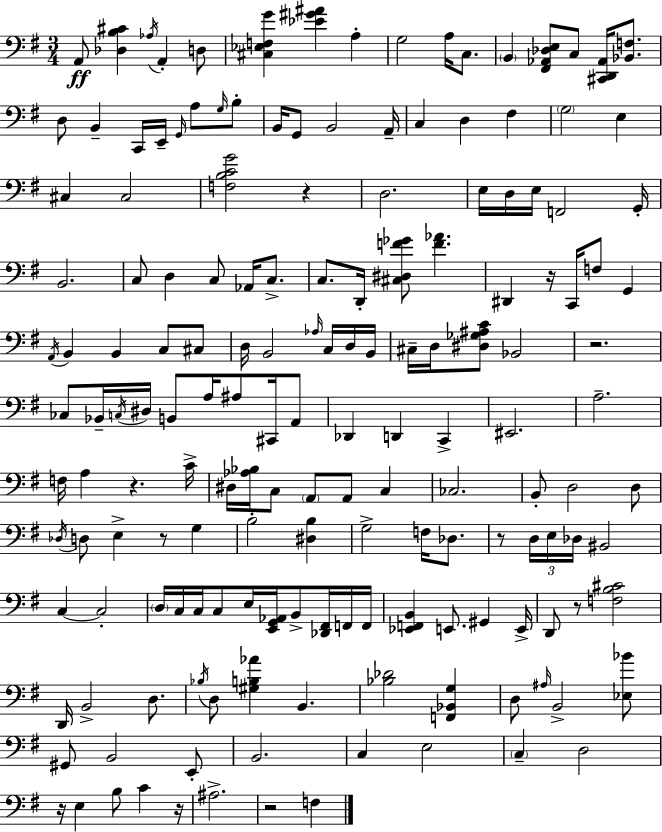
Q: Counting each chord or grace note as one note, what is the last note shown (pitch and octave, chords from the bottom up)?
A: F3